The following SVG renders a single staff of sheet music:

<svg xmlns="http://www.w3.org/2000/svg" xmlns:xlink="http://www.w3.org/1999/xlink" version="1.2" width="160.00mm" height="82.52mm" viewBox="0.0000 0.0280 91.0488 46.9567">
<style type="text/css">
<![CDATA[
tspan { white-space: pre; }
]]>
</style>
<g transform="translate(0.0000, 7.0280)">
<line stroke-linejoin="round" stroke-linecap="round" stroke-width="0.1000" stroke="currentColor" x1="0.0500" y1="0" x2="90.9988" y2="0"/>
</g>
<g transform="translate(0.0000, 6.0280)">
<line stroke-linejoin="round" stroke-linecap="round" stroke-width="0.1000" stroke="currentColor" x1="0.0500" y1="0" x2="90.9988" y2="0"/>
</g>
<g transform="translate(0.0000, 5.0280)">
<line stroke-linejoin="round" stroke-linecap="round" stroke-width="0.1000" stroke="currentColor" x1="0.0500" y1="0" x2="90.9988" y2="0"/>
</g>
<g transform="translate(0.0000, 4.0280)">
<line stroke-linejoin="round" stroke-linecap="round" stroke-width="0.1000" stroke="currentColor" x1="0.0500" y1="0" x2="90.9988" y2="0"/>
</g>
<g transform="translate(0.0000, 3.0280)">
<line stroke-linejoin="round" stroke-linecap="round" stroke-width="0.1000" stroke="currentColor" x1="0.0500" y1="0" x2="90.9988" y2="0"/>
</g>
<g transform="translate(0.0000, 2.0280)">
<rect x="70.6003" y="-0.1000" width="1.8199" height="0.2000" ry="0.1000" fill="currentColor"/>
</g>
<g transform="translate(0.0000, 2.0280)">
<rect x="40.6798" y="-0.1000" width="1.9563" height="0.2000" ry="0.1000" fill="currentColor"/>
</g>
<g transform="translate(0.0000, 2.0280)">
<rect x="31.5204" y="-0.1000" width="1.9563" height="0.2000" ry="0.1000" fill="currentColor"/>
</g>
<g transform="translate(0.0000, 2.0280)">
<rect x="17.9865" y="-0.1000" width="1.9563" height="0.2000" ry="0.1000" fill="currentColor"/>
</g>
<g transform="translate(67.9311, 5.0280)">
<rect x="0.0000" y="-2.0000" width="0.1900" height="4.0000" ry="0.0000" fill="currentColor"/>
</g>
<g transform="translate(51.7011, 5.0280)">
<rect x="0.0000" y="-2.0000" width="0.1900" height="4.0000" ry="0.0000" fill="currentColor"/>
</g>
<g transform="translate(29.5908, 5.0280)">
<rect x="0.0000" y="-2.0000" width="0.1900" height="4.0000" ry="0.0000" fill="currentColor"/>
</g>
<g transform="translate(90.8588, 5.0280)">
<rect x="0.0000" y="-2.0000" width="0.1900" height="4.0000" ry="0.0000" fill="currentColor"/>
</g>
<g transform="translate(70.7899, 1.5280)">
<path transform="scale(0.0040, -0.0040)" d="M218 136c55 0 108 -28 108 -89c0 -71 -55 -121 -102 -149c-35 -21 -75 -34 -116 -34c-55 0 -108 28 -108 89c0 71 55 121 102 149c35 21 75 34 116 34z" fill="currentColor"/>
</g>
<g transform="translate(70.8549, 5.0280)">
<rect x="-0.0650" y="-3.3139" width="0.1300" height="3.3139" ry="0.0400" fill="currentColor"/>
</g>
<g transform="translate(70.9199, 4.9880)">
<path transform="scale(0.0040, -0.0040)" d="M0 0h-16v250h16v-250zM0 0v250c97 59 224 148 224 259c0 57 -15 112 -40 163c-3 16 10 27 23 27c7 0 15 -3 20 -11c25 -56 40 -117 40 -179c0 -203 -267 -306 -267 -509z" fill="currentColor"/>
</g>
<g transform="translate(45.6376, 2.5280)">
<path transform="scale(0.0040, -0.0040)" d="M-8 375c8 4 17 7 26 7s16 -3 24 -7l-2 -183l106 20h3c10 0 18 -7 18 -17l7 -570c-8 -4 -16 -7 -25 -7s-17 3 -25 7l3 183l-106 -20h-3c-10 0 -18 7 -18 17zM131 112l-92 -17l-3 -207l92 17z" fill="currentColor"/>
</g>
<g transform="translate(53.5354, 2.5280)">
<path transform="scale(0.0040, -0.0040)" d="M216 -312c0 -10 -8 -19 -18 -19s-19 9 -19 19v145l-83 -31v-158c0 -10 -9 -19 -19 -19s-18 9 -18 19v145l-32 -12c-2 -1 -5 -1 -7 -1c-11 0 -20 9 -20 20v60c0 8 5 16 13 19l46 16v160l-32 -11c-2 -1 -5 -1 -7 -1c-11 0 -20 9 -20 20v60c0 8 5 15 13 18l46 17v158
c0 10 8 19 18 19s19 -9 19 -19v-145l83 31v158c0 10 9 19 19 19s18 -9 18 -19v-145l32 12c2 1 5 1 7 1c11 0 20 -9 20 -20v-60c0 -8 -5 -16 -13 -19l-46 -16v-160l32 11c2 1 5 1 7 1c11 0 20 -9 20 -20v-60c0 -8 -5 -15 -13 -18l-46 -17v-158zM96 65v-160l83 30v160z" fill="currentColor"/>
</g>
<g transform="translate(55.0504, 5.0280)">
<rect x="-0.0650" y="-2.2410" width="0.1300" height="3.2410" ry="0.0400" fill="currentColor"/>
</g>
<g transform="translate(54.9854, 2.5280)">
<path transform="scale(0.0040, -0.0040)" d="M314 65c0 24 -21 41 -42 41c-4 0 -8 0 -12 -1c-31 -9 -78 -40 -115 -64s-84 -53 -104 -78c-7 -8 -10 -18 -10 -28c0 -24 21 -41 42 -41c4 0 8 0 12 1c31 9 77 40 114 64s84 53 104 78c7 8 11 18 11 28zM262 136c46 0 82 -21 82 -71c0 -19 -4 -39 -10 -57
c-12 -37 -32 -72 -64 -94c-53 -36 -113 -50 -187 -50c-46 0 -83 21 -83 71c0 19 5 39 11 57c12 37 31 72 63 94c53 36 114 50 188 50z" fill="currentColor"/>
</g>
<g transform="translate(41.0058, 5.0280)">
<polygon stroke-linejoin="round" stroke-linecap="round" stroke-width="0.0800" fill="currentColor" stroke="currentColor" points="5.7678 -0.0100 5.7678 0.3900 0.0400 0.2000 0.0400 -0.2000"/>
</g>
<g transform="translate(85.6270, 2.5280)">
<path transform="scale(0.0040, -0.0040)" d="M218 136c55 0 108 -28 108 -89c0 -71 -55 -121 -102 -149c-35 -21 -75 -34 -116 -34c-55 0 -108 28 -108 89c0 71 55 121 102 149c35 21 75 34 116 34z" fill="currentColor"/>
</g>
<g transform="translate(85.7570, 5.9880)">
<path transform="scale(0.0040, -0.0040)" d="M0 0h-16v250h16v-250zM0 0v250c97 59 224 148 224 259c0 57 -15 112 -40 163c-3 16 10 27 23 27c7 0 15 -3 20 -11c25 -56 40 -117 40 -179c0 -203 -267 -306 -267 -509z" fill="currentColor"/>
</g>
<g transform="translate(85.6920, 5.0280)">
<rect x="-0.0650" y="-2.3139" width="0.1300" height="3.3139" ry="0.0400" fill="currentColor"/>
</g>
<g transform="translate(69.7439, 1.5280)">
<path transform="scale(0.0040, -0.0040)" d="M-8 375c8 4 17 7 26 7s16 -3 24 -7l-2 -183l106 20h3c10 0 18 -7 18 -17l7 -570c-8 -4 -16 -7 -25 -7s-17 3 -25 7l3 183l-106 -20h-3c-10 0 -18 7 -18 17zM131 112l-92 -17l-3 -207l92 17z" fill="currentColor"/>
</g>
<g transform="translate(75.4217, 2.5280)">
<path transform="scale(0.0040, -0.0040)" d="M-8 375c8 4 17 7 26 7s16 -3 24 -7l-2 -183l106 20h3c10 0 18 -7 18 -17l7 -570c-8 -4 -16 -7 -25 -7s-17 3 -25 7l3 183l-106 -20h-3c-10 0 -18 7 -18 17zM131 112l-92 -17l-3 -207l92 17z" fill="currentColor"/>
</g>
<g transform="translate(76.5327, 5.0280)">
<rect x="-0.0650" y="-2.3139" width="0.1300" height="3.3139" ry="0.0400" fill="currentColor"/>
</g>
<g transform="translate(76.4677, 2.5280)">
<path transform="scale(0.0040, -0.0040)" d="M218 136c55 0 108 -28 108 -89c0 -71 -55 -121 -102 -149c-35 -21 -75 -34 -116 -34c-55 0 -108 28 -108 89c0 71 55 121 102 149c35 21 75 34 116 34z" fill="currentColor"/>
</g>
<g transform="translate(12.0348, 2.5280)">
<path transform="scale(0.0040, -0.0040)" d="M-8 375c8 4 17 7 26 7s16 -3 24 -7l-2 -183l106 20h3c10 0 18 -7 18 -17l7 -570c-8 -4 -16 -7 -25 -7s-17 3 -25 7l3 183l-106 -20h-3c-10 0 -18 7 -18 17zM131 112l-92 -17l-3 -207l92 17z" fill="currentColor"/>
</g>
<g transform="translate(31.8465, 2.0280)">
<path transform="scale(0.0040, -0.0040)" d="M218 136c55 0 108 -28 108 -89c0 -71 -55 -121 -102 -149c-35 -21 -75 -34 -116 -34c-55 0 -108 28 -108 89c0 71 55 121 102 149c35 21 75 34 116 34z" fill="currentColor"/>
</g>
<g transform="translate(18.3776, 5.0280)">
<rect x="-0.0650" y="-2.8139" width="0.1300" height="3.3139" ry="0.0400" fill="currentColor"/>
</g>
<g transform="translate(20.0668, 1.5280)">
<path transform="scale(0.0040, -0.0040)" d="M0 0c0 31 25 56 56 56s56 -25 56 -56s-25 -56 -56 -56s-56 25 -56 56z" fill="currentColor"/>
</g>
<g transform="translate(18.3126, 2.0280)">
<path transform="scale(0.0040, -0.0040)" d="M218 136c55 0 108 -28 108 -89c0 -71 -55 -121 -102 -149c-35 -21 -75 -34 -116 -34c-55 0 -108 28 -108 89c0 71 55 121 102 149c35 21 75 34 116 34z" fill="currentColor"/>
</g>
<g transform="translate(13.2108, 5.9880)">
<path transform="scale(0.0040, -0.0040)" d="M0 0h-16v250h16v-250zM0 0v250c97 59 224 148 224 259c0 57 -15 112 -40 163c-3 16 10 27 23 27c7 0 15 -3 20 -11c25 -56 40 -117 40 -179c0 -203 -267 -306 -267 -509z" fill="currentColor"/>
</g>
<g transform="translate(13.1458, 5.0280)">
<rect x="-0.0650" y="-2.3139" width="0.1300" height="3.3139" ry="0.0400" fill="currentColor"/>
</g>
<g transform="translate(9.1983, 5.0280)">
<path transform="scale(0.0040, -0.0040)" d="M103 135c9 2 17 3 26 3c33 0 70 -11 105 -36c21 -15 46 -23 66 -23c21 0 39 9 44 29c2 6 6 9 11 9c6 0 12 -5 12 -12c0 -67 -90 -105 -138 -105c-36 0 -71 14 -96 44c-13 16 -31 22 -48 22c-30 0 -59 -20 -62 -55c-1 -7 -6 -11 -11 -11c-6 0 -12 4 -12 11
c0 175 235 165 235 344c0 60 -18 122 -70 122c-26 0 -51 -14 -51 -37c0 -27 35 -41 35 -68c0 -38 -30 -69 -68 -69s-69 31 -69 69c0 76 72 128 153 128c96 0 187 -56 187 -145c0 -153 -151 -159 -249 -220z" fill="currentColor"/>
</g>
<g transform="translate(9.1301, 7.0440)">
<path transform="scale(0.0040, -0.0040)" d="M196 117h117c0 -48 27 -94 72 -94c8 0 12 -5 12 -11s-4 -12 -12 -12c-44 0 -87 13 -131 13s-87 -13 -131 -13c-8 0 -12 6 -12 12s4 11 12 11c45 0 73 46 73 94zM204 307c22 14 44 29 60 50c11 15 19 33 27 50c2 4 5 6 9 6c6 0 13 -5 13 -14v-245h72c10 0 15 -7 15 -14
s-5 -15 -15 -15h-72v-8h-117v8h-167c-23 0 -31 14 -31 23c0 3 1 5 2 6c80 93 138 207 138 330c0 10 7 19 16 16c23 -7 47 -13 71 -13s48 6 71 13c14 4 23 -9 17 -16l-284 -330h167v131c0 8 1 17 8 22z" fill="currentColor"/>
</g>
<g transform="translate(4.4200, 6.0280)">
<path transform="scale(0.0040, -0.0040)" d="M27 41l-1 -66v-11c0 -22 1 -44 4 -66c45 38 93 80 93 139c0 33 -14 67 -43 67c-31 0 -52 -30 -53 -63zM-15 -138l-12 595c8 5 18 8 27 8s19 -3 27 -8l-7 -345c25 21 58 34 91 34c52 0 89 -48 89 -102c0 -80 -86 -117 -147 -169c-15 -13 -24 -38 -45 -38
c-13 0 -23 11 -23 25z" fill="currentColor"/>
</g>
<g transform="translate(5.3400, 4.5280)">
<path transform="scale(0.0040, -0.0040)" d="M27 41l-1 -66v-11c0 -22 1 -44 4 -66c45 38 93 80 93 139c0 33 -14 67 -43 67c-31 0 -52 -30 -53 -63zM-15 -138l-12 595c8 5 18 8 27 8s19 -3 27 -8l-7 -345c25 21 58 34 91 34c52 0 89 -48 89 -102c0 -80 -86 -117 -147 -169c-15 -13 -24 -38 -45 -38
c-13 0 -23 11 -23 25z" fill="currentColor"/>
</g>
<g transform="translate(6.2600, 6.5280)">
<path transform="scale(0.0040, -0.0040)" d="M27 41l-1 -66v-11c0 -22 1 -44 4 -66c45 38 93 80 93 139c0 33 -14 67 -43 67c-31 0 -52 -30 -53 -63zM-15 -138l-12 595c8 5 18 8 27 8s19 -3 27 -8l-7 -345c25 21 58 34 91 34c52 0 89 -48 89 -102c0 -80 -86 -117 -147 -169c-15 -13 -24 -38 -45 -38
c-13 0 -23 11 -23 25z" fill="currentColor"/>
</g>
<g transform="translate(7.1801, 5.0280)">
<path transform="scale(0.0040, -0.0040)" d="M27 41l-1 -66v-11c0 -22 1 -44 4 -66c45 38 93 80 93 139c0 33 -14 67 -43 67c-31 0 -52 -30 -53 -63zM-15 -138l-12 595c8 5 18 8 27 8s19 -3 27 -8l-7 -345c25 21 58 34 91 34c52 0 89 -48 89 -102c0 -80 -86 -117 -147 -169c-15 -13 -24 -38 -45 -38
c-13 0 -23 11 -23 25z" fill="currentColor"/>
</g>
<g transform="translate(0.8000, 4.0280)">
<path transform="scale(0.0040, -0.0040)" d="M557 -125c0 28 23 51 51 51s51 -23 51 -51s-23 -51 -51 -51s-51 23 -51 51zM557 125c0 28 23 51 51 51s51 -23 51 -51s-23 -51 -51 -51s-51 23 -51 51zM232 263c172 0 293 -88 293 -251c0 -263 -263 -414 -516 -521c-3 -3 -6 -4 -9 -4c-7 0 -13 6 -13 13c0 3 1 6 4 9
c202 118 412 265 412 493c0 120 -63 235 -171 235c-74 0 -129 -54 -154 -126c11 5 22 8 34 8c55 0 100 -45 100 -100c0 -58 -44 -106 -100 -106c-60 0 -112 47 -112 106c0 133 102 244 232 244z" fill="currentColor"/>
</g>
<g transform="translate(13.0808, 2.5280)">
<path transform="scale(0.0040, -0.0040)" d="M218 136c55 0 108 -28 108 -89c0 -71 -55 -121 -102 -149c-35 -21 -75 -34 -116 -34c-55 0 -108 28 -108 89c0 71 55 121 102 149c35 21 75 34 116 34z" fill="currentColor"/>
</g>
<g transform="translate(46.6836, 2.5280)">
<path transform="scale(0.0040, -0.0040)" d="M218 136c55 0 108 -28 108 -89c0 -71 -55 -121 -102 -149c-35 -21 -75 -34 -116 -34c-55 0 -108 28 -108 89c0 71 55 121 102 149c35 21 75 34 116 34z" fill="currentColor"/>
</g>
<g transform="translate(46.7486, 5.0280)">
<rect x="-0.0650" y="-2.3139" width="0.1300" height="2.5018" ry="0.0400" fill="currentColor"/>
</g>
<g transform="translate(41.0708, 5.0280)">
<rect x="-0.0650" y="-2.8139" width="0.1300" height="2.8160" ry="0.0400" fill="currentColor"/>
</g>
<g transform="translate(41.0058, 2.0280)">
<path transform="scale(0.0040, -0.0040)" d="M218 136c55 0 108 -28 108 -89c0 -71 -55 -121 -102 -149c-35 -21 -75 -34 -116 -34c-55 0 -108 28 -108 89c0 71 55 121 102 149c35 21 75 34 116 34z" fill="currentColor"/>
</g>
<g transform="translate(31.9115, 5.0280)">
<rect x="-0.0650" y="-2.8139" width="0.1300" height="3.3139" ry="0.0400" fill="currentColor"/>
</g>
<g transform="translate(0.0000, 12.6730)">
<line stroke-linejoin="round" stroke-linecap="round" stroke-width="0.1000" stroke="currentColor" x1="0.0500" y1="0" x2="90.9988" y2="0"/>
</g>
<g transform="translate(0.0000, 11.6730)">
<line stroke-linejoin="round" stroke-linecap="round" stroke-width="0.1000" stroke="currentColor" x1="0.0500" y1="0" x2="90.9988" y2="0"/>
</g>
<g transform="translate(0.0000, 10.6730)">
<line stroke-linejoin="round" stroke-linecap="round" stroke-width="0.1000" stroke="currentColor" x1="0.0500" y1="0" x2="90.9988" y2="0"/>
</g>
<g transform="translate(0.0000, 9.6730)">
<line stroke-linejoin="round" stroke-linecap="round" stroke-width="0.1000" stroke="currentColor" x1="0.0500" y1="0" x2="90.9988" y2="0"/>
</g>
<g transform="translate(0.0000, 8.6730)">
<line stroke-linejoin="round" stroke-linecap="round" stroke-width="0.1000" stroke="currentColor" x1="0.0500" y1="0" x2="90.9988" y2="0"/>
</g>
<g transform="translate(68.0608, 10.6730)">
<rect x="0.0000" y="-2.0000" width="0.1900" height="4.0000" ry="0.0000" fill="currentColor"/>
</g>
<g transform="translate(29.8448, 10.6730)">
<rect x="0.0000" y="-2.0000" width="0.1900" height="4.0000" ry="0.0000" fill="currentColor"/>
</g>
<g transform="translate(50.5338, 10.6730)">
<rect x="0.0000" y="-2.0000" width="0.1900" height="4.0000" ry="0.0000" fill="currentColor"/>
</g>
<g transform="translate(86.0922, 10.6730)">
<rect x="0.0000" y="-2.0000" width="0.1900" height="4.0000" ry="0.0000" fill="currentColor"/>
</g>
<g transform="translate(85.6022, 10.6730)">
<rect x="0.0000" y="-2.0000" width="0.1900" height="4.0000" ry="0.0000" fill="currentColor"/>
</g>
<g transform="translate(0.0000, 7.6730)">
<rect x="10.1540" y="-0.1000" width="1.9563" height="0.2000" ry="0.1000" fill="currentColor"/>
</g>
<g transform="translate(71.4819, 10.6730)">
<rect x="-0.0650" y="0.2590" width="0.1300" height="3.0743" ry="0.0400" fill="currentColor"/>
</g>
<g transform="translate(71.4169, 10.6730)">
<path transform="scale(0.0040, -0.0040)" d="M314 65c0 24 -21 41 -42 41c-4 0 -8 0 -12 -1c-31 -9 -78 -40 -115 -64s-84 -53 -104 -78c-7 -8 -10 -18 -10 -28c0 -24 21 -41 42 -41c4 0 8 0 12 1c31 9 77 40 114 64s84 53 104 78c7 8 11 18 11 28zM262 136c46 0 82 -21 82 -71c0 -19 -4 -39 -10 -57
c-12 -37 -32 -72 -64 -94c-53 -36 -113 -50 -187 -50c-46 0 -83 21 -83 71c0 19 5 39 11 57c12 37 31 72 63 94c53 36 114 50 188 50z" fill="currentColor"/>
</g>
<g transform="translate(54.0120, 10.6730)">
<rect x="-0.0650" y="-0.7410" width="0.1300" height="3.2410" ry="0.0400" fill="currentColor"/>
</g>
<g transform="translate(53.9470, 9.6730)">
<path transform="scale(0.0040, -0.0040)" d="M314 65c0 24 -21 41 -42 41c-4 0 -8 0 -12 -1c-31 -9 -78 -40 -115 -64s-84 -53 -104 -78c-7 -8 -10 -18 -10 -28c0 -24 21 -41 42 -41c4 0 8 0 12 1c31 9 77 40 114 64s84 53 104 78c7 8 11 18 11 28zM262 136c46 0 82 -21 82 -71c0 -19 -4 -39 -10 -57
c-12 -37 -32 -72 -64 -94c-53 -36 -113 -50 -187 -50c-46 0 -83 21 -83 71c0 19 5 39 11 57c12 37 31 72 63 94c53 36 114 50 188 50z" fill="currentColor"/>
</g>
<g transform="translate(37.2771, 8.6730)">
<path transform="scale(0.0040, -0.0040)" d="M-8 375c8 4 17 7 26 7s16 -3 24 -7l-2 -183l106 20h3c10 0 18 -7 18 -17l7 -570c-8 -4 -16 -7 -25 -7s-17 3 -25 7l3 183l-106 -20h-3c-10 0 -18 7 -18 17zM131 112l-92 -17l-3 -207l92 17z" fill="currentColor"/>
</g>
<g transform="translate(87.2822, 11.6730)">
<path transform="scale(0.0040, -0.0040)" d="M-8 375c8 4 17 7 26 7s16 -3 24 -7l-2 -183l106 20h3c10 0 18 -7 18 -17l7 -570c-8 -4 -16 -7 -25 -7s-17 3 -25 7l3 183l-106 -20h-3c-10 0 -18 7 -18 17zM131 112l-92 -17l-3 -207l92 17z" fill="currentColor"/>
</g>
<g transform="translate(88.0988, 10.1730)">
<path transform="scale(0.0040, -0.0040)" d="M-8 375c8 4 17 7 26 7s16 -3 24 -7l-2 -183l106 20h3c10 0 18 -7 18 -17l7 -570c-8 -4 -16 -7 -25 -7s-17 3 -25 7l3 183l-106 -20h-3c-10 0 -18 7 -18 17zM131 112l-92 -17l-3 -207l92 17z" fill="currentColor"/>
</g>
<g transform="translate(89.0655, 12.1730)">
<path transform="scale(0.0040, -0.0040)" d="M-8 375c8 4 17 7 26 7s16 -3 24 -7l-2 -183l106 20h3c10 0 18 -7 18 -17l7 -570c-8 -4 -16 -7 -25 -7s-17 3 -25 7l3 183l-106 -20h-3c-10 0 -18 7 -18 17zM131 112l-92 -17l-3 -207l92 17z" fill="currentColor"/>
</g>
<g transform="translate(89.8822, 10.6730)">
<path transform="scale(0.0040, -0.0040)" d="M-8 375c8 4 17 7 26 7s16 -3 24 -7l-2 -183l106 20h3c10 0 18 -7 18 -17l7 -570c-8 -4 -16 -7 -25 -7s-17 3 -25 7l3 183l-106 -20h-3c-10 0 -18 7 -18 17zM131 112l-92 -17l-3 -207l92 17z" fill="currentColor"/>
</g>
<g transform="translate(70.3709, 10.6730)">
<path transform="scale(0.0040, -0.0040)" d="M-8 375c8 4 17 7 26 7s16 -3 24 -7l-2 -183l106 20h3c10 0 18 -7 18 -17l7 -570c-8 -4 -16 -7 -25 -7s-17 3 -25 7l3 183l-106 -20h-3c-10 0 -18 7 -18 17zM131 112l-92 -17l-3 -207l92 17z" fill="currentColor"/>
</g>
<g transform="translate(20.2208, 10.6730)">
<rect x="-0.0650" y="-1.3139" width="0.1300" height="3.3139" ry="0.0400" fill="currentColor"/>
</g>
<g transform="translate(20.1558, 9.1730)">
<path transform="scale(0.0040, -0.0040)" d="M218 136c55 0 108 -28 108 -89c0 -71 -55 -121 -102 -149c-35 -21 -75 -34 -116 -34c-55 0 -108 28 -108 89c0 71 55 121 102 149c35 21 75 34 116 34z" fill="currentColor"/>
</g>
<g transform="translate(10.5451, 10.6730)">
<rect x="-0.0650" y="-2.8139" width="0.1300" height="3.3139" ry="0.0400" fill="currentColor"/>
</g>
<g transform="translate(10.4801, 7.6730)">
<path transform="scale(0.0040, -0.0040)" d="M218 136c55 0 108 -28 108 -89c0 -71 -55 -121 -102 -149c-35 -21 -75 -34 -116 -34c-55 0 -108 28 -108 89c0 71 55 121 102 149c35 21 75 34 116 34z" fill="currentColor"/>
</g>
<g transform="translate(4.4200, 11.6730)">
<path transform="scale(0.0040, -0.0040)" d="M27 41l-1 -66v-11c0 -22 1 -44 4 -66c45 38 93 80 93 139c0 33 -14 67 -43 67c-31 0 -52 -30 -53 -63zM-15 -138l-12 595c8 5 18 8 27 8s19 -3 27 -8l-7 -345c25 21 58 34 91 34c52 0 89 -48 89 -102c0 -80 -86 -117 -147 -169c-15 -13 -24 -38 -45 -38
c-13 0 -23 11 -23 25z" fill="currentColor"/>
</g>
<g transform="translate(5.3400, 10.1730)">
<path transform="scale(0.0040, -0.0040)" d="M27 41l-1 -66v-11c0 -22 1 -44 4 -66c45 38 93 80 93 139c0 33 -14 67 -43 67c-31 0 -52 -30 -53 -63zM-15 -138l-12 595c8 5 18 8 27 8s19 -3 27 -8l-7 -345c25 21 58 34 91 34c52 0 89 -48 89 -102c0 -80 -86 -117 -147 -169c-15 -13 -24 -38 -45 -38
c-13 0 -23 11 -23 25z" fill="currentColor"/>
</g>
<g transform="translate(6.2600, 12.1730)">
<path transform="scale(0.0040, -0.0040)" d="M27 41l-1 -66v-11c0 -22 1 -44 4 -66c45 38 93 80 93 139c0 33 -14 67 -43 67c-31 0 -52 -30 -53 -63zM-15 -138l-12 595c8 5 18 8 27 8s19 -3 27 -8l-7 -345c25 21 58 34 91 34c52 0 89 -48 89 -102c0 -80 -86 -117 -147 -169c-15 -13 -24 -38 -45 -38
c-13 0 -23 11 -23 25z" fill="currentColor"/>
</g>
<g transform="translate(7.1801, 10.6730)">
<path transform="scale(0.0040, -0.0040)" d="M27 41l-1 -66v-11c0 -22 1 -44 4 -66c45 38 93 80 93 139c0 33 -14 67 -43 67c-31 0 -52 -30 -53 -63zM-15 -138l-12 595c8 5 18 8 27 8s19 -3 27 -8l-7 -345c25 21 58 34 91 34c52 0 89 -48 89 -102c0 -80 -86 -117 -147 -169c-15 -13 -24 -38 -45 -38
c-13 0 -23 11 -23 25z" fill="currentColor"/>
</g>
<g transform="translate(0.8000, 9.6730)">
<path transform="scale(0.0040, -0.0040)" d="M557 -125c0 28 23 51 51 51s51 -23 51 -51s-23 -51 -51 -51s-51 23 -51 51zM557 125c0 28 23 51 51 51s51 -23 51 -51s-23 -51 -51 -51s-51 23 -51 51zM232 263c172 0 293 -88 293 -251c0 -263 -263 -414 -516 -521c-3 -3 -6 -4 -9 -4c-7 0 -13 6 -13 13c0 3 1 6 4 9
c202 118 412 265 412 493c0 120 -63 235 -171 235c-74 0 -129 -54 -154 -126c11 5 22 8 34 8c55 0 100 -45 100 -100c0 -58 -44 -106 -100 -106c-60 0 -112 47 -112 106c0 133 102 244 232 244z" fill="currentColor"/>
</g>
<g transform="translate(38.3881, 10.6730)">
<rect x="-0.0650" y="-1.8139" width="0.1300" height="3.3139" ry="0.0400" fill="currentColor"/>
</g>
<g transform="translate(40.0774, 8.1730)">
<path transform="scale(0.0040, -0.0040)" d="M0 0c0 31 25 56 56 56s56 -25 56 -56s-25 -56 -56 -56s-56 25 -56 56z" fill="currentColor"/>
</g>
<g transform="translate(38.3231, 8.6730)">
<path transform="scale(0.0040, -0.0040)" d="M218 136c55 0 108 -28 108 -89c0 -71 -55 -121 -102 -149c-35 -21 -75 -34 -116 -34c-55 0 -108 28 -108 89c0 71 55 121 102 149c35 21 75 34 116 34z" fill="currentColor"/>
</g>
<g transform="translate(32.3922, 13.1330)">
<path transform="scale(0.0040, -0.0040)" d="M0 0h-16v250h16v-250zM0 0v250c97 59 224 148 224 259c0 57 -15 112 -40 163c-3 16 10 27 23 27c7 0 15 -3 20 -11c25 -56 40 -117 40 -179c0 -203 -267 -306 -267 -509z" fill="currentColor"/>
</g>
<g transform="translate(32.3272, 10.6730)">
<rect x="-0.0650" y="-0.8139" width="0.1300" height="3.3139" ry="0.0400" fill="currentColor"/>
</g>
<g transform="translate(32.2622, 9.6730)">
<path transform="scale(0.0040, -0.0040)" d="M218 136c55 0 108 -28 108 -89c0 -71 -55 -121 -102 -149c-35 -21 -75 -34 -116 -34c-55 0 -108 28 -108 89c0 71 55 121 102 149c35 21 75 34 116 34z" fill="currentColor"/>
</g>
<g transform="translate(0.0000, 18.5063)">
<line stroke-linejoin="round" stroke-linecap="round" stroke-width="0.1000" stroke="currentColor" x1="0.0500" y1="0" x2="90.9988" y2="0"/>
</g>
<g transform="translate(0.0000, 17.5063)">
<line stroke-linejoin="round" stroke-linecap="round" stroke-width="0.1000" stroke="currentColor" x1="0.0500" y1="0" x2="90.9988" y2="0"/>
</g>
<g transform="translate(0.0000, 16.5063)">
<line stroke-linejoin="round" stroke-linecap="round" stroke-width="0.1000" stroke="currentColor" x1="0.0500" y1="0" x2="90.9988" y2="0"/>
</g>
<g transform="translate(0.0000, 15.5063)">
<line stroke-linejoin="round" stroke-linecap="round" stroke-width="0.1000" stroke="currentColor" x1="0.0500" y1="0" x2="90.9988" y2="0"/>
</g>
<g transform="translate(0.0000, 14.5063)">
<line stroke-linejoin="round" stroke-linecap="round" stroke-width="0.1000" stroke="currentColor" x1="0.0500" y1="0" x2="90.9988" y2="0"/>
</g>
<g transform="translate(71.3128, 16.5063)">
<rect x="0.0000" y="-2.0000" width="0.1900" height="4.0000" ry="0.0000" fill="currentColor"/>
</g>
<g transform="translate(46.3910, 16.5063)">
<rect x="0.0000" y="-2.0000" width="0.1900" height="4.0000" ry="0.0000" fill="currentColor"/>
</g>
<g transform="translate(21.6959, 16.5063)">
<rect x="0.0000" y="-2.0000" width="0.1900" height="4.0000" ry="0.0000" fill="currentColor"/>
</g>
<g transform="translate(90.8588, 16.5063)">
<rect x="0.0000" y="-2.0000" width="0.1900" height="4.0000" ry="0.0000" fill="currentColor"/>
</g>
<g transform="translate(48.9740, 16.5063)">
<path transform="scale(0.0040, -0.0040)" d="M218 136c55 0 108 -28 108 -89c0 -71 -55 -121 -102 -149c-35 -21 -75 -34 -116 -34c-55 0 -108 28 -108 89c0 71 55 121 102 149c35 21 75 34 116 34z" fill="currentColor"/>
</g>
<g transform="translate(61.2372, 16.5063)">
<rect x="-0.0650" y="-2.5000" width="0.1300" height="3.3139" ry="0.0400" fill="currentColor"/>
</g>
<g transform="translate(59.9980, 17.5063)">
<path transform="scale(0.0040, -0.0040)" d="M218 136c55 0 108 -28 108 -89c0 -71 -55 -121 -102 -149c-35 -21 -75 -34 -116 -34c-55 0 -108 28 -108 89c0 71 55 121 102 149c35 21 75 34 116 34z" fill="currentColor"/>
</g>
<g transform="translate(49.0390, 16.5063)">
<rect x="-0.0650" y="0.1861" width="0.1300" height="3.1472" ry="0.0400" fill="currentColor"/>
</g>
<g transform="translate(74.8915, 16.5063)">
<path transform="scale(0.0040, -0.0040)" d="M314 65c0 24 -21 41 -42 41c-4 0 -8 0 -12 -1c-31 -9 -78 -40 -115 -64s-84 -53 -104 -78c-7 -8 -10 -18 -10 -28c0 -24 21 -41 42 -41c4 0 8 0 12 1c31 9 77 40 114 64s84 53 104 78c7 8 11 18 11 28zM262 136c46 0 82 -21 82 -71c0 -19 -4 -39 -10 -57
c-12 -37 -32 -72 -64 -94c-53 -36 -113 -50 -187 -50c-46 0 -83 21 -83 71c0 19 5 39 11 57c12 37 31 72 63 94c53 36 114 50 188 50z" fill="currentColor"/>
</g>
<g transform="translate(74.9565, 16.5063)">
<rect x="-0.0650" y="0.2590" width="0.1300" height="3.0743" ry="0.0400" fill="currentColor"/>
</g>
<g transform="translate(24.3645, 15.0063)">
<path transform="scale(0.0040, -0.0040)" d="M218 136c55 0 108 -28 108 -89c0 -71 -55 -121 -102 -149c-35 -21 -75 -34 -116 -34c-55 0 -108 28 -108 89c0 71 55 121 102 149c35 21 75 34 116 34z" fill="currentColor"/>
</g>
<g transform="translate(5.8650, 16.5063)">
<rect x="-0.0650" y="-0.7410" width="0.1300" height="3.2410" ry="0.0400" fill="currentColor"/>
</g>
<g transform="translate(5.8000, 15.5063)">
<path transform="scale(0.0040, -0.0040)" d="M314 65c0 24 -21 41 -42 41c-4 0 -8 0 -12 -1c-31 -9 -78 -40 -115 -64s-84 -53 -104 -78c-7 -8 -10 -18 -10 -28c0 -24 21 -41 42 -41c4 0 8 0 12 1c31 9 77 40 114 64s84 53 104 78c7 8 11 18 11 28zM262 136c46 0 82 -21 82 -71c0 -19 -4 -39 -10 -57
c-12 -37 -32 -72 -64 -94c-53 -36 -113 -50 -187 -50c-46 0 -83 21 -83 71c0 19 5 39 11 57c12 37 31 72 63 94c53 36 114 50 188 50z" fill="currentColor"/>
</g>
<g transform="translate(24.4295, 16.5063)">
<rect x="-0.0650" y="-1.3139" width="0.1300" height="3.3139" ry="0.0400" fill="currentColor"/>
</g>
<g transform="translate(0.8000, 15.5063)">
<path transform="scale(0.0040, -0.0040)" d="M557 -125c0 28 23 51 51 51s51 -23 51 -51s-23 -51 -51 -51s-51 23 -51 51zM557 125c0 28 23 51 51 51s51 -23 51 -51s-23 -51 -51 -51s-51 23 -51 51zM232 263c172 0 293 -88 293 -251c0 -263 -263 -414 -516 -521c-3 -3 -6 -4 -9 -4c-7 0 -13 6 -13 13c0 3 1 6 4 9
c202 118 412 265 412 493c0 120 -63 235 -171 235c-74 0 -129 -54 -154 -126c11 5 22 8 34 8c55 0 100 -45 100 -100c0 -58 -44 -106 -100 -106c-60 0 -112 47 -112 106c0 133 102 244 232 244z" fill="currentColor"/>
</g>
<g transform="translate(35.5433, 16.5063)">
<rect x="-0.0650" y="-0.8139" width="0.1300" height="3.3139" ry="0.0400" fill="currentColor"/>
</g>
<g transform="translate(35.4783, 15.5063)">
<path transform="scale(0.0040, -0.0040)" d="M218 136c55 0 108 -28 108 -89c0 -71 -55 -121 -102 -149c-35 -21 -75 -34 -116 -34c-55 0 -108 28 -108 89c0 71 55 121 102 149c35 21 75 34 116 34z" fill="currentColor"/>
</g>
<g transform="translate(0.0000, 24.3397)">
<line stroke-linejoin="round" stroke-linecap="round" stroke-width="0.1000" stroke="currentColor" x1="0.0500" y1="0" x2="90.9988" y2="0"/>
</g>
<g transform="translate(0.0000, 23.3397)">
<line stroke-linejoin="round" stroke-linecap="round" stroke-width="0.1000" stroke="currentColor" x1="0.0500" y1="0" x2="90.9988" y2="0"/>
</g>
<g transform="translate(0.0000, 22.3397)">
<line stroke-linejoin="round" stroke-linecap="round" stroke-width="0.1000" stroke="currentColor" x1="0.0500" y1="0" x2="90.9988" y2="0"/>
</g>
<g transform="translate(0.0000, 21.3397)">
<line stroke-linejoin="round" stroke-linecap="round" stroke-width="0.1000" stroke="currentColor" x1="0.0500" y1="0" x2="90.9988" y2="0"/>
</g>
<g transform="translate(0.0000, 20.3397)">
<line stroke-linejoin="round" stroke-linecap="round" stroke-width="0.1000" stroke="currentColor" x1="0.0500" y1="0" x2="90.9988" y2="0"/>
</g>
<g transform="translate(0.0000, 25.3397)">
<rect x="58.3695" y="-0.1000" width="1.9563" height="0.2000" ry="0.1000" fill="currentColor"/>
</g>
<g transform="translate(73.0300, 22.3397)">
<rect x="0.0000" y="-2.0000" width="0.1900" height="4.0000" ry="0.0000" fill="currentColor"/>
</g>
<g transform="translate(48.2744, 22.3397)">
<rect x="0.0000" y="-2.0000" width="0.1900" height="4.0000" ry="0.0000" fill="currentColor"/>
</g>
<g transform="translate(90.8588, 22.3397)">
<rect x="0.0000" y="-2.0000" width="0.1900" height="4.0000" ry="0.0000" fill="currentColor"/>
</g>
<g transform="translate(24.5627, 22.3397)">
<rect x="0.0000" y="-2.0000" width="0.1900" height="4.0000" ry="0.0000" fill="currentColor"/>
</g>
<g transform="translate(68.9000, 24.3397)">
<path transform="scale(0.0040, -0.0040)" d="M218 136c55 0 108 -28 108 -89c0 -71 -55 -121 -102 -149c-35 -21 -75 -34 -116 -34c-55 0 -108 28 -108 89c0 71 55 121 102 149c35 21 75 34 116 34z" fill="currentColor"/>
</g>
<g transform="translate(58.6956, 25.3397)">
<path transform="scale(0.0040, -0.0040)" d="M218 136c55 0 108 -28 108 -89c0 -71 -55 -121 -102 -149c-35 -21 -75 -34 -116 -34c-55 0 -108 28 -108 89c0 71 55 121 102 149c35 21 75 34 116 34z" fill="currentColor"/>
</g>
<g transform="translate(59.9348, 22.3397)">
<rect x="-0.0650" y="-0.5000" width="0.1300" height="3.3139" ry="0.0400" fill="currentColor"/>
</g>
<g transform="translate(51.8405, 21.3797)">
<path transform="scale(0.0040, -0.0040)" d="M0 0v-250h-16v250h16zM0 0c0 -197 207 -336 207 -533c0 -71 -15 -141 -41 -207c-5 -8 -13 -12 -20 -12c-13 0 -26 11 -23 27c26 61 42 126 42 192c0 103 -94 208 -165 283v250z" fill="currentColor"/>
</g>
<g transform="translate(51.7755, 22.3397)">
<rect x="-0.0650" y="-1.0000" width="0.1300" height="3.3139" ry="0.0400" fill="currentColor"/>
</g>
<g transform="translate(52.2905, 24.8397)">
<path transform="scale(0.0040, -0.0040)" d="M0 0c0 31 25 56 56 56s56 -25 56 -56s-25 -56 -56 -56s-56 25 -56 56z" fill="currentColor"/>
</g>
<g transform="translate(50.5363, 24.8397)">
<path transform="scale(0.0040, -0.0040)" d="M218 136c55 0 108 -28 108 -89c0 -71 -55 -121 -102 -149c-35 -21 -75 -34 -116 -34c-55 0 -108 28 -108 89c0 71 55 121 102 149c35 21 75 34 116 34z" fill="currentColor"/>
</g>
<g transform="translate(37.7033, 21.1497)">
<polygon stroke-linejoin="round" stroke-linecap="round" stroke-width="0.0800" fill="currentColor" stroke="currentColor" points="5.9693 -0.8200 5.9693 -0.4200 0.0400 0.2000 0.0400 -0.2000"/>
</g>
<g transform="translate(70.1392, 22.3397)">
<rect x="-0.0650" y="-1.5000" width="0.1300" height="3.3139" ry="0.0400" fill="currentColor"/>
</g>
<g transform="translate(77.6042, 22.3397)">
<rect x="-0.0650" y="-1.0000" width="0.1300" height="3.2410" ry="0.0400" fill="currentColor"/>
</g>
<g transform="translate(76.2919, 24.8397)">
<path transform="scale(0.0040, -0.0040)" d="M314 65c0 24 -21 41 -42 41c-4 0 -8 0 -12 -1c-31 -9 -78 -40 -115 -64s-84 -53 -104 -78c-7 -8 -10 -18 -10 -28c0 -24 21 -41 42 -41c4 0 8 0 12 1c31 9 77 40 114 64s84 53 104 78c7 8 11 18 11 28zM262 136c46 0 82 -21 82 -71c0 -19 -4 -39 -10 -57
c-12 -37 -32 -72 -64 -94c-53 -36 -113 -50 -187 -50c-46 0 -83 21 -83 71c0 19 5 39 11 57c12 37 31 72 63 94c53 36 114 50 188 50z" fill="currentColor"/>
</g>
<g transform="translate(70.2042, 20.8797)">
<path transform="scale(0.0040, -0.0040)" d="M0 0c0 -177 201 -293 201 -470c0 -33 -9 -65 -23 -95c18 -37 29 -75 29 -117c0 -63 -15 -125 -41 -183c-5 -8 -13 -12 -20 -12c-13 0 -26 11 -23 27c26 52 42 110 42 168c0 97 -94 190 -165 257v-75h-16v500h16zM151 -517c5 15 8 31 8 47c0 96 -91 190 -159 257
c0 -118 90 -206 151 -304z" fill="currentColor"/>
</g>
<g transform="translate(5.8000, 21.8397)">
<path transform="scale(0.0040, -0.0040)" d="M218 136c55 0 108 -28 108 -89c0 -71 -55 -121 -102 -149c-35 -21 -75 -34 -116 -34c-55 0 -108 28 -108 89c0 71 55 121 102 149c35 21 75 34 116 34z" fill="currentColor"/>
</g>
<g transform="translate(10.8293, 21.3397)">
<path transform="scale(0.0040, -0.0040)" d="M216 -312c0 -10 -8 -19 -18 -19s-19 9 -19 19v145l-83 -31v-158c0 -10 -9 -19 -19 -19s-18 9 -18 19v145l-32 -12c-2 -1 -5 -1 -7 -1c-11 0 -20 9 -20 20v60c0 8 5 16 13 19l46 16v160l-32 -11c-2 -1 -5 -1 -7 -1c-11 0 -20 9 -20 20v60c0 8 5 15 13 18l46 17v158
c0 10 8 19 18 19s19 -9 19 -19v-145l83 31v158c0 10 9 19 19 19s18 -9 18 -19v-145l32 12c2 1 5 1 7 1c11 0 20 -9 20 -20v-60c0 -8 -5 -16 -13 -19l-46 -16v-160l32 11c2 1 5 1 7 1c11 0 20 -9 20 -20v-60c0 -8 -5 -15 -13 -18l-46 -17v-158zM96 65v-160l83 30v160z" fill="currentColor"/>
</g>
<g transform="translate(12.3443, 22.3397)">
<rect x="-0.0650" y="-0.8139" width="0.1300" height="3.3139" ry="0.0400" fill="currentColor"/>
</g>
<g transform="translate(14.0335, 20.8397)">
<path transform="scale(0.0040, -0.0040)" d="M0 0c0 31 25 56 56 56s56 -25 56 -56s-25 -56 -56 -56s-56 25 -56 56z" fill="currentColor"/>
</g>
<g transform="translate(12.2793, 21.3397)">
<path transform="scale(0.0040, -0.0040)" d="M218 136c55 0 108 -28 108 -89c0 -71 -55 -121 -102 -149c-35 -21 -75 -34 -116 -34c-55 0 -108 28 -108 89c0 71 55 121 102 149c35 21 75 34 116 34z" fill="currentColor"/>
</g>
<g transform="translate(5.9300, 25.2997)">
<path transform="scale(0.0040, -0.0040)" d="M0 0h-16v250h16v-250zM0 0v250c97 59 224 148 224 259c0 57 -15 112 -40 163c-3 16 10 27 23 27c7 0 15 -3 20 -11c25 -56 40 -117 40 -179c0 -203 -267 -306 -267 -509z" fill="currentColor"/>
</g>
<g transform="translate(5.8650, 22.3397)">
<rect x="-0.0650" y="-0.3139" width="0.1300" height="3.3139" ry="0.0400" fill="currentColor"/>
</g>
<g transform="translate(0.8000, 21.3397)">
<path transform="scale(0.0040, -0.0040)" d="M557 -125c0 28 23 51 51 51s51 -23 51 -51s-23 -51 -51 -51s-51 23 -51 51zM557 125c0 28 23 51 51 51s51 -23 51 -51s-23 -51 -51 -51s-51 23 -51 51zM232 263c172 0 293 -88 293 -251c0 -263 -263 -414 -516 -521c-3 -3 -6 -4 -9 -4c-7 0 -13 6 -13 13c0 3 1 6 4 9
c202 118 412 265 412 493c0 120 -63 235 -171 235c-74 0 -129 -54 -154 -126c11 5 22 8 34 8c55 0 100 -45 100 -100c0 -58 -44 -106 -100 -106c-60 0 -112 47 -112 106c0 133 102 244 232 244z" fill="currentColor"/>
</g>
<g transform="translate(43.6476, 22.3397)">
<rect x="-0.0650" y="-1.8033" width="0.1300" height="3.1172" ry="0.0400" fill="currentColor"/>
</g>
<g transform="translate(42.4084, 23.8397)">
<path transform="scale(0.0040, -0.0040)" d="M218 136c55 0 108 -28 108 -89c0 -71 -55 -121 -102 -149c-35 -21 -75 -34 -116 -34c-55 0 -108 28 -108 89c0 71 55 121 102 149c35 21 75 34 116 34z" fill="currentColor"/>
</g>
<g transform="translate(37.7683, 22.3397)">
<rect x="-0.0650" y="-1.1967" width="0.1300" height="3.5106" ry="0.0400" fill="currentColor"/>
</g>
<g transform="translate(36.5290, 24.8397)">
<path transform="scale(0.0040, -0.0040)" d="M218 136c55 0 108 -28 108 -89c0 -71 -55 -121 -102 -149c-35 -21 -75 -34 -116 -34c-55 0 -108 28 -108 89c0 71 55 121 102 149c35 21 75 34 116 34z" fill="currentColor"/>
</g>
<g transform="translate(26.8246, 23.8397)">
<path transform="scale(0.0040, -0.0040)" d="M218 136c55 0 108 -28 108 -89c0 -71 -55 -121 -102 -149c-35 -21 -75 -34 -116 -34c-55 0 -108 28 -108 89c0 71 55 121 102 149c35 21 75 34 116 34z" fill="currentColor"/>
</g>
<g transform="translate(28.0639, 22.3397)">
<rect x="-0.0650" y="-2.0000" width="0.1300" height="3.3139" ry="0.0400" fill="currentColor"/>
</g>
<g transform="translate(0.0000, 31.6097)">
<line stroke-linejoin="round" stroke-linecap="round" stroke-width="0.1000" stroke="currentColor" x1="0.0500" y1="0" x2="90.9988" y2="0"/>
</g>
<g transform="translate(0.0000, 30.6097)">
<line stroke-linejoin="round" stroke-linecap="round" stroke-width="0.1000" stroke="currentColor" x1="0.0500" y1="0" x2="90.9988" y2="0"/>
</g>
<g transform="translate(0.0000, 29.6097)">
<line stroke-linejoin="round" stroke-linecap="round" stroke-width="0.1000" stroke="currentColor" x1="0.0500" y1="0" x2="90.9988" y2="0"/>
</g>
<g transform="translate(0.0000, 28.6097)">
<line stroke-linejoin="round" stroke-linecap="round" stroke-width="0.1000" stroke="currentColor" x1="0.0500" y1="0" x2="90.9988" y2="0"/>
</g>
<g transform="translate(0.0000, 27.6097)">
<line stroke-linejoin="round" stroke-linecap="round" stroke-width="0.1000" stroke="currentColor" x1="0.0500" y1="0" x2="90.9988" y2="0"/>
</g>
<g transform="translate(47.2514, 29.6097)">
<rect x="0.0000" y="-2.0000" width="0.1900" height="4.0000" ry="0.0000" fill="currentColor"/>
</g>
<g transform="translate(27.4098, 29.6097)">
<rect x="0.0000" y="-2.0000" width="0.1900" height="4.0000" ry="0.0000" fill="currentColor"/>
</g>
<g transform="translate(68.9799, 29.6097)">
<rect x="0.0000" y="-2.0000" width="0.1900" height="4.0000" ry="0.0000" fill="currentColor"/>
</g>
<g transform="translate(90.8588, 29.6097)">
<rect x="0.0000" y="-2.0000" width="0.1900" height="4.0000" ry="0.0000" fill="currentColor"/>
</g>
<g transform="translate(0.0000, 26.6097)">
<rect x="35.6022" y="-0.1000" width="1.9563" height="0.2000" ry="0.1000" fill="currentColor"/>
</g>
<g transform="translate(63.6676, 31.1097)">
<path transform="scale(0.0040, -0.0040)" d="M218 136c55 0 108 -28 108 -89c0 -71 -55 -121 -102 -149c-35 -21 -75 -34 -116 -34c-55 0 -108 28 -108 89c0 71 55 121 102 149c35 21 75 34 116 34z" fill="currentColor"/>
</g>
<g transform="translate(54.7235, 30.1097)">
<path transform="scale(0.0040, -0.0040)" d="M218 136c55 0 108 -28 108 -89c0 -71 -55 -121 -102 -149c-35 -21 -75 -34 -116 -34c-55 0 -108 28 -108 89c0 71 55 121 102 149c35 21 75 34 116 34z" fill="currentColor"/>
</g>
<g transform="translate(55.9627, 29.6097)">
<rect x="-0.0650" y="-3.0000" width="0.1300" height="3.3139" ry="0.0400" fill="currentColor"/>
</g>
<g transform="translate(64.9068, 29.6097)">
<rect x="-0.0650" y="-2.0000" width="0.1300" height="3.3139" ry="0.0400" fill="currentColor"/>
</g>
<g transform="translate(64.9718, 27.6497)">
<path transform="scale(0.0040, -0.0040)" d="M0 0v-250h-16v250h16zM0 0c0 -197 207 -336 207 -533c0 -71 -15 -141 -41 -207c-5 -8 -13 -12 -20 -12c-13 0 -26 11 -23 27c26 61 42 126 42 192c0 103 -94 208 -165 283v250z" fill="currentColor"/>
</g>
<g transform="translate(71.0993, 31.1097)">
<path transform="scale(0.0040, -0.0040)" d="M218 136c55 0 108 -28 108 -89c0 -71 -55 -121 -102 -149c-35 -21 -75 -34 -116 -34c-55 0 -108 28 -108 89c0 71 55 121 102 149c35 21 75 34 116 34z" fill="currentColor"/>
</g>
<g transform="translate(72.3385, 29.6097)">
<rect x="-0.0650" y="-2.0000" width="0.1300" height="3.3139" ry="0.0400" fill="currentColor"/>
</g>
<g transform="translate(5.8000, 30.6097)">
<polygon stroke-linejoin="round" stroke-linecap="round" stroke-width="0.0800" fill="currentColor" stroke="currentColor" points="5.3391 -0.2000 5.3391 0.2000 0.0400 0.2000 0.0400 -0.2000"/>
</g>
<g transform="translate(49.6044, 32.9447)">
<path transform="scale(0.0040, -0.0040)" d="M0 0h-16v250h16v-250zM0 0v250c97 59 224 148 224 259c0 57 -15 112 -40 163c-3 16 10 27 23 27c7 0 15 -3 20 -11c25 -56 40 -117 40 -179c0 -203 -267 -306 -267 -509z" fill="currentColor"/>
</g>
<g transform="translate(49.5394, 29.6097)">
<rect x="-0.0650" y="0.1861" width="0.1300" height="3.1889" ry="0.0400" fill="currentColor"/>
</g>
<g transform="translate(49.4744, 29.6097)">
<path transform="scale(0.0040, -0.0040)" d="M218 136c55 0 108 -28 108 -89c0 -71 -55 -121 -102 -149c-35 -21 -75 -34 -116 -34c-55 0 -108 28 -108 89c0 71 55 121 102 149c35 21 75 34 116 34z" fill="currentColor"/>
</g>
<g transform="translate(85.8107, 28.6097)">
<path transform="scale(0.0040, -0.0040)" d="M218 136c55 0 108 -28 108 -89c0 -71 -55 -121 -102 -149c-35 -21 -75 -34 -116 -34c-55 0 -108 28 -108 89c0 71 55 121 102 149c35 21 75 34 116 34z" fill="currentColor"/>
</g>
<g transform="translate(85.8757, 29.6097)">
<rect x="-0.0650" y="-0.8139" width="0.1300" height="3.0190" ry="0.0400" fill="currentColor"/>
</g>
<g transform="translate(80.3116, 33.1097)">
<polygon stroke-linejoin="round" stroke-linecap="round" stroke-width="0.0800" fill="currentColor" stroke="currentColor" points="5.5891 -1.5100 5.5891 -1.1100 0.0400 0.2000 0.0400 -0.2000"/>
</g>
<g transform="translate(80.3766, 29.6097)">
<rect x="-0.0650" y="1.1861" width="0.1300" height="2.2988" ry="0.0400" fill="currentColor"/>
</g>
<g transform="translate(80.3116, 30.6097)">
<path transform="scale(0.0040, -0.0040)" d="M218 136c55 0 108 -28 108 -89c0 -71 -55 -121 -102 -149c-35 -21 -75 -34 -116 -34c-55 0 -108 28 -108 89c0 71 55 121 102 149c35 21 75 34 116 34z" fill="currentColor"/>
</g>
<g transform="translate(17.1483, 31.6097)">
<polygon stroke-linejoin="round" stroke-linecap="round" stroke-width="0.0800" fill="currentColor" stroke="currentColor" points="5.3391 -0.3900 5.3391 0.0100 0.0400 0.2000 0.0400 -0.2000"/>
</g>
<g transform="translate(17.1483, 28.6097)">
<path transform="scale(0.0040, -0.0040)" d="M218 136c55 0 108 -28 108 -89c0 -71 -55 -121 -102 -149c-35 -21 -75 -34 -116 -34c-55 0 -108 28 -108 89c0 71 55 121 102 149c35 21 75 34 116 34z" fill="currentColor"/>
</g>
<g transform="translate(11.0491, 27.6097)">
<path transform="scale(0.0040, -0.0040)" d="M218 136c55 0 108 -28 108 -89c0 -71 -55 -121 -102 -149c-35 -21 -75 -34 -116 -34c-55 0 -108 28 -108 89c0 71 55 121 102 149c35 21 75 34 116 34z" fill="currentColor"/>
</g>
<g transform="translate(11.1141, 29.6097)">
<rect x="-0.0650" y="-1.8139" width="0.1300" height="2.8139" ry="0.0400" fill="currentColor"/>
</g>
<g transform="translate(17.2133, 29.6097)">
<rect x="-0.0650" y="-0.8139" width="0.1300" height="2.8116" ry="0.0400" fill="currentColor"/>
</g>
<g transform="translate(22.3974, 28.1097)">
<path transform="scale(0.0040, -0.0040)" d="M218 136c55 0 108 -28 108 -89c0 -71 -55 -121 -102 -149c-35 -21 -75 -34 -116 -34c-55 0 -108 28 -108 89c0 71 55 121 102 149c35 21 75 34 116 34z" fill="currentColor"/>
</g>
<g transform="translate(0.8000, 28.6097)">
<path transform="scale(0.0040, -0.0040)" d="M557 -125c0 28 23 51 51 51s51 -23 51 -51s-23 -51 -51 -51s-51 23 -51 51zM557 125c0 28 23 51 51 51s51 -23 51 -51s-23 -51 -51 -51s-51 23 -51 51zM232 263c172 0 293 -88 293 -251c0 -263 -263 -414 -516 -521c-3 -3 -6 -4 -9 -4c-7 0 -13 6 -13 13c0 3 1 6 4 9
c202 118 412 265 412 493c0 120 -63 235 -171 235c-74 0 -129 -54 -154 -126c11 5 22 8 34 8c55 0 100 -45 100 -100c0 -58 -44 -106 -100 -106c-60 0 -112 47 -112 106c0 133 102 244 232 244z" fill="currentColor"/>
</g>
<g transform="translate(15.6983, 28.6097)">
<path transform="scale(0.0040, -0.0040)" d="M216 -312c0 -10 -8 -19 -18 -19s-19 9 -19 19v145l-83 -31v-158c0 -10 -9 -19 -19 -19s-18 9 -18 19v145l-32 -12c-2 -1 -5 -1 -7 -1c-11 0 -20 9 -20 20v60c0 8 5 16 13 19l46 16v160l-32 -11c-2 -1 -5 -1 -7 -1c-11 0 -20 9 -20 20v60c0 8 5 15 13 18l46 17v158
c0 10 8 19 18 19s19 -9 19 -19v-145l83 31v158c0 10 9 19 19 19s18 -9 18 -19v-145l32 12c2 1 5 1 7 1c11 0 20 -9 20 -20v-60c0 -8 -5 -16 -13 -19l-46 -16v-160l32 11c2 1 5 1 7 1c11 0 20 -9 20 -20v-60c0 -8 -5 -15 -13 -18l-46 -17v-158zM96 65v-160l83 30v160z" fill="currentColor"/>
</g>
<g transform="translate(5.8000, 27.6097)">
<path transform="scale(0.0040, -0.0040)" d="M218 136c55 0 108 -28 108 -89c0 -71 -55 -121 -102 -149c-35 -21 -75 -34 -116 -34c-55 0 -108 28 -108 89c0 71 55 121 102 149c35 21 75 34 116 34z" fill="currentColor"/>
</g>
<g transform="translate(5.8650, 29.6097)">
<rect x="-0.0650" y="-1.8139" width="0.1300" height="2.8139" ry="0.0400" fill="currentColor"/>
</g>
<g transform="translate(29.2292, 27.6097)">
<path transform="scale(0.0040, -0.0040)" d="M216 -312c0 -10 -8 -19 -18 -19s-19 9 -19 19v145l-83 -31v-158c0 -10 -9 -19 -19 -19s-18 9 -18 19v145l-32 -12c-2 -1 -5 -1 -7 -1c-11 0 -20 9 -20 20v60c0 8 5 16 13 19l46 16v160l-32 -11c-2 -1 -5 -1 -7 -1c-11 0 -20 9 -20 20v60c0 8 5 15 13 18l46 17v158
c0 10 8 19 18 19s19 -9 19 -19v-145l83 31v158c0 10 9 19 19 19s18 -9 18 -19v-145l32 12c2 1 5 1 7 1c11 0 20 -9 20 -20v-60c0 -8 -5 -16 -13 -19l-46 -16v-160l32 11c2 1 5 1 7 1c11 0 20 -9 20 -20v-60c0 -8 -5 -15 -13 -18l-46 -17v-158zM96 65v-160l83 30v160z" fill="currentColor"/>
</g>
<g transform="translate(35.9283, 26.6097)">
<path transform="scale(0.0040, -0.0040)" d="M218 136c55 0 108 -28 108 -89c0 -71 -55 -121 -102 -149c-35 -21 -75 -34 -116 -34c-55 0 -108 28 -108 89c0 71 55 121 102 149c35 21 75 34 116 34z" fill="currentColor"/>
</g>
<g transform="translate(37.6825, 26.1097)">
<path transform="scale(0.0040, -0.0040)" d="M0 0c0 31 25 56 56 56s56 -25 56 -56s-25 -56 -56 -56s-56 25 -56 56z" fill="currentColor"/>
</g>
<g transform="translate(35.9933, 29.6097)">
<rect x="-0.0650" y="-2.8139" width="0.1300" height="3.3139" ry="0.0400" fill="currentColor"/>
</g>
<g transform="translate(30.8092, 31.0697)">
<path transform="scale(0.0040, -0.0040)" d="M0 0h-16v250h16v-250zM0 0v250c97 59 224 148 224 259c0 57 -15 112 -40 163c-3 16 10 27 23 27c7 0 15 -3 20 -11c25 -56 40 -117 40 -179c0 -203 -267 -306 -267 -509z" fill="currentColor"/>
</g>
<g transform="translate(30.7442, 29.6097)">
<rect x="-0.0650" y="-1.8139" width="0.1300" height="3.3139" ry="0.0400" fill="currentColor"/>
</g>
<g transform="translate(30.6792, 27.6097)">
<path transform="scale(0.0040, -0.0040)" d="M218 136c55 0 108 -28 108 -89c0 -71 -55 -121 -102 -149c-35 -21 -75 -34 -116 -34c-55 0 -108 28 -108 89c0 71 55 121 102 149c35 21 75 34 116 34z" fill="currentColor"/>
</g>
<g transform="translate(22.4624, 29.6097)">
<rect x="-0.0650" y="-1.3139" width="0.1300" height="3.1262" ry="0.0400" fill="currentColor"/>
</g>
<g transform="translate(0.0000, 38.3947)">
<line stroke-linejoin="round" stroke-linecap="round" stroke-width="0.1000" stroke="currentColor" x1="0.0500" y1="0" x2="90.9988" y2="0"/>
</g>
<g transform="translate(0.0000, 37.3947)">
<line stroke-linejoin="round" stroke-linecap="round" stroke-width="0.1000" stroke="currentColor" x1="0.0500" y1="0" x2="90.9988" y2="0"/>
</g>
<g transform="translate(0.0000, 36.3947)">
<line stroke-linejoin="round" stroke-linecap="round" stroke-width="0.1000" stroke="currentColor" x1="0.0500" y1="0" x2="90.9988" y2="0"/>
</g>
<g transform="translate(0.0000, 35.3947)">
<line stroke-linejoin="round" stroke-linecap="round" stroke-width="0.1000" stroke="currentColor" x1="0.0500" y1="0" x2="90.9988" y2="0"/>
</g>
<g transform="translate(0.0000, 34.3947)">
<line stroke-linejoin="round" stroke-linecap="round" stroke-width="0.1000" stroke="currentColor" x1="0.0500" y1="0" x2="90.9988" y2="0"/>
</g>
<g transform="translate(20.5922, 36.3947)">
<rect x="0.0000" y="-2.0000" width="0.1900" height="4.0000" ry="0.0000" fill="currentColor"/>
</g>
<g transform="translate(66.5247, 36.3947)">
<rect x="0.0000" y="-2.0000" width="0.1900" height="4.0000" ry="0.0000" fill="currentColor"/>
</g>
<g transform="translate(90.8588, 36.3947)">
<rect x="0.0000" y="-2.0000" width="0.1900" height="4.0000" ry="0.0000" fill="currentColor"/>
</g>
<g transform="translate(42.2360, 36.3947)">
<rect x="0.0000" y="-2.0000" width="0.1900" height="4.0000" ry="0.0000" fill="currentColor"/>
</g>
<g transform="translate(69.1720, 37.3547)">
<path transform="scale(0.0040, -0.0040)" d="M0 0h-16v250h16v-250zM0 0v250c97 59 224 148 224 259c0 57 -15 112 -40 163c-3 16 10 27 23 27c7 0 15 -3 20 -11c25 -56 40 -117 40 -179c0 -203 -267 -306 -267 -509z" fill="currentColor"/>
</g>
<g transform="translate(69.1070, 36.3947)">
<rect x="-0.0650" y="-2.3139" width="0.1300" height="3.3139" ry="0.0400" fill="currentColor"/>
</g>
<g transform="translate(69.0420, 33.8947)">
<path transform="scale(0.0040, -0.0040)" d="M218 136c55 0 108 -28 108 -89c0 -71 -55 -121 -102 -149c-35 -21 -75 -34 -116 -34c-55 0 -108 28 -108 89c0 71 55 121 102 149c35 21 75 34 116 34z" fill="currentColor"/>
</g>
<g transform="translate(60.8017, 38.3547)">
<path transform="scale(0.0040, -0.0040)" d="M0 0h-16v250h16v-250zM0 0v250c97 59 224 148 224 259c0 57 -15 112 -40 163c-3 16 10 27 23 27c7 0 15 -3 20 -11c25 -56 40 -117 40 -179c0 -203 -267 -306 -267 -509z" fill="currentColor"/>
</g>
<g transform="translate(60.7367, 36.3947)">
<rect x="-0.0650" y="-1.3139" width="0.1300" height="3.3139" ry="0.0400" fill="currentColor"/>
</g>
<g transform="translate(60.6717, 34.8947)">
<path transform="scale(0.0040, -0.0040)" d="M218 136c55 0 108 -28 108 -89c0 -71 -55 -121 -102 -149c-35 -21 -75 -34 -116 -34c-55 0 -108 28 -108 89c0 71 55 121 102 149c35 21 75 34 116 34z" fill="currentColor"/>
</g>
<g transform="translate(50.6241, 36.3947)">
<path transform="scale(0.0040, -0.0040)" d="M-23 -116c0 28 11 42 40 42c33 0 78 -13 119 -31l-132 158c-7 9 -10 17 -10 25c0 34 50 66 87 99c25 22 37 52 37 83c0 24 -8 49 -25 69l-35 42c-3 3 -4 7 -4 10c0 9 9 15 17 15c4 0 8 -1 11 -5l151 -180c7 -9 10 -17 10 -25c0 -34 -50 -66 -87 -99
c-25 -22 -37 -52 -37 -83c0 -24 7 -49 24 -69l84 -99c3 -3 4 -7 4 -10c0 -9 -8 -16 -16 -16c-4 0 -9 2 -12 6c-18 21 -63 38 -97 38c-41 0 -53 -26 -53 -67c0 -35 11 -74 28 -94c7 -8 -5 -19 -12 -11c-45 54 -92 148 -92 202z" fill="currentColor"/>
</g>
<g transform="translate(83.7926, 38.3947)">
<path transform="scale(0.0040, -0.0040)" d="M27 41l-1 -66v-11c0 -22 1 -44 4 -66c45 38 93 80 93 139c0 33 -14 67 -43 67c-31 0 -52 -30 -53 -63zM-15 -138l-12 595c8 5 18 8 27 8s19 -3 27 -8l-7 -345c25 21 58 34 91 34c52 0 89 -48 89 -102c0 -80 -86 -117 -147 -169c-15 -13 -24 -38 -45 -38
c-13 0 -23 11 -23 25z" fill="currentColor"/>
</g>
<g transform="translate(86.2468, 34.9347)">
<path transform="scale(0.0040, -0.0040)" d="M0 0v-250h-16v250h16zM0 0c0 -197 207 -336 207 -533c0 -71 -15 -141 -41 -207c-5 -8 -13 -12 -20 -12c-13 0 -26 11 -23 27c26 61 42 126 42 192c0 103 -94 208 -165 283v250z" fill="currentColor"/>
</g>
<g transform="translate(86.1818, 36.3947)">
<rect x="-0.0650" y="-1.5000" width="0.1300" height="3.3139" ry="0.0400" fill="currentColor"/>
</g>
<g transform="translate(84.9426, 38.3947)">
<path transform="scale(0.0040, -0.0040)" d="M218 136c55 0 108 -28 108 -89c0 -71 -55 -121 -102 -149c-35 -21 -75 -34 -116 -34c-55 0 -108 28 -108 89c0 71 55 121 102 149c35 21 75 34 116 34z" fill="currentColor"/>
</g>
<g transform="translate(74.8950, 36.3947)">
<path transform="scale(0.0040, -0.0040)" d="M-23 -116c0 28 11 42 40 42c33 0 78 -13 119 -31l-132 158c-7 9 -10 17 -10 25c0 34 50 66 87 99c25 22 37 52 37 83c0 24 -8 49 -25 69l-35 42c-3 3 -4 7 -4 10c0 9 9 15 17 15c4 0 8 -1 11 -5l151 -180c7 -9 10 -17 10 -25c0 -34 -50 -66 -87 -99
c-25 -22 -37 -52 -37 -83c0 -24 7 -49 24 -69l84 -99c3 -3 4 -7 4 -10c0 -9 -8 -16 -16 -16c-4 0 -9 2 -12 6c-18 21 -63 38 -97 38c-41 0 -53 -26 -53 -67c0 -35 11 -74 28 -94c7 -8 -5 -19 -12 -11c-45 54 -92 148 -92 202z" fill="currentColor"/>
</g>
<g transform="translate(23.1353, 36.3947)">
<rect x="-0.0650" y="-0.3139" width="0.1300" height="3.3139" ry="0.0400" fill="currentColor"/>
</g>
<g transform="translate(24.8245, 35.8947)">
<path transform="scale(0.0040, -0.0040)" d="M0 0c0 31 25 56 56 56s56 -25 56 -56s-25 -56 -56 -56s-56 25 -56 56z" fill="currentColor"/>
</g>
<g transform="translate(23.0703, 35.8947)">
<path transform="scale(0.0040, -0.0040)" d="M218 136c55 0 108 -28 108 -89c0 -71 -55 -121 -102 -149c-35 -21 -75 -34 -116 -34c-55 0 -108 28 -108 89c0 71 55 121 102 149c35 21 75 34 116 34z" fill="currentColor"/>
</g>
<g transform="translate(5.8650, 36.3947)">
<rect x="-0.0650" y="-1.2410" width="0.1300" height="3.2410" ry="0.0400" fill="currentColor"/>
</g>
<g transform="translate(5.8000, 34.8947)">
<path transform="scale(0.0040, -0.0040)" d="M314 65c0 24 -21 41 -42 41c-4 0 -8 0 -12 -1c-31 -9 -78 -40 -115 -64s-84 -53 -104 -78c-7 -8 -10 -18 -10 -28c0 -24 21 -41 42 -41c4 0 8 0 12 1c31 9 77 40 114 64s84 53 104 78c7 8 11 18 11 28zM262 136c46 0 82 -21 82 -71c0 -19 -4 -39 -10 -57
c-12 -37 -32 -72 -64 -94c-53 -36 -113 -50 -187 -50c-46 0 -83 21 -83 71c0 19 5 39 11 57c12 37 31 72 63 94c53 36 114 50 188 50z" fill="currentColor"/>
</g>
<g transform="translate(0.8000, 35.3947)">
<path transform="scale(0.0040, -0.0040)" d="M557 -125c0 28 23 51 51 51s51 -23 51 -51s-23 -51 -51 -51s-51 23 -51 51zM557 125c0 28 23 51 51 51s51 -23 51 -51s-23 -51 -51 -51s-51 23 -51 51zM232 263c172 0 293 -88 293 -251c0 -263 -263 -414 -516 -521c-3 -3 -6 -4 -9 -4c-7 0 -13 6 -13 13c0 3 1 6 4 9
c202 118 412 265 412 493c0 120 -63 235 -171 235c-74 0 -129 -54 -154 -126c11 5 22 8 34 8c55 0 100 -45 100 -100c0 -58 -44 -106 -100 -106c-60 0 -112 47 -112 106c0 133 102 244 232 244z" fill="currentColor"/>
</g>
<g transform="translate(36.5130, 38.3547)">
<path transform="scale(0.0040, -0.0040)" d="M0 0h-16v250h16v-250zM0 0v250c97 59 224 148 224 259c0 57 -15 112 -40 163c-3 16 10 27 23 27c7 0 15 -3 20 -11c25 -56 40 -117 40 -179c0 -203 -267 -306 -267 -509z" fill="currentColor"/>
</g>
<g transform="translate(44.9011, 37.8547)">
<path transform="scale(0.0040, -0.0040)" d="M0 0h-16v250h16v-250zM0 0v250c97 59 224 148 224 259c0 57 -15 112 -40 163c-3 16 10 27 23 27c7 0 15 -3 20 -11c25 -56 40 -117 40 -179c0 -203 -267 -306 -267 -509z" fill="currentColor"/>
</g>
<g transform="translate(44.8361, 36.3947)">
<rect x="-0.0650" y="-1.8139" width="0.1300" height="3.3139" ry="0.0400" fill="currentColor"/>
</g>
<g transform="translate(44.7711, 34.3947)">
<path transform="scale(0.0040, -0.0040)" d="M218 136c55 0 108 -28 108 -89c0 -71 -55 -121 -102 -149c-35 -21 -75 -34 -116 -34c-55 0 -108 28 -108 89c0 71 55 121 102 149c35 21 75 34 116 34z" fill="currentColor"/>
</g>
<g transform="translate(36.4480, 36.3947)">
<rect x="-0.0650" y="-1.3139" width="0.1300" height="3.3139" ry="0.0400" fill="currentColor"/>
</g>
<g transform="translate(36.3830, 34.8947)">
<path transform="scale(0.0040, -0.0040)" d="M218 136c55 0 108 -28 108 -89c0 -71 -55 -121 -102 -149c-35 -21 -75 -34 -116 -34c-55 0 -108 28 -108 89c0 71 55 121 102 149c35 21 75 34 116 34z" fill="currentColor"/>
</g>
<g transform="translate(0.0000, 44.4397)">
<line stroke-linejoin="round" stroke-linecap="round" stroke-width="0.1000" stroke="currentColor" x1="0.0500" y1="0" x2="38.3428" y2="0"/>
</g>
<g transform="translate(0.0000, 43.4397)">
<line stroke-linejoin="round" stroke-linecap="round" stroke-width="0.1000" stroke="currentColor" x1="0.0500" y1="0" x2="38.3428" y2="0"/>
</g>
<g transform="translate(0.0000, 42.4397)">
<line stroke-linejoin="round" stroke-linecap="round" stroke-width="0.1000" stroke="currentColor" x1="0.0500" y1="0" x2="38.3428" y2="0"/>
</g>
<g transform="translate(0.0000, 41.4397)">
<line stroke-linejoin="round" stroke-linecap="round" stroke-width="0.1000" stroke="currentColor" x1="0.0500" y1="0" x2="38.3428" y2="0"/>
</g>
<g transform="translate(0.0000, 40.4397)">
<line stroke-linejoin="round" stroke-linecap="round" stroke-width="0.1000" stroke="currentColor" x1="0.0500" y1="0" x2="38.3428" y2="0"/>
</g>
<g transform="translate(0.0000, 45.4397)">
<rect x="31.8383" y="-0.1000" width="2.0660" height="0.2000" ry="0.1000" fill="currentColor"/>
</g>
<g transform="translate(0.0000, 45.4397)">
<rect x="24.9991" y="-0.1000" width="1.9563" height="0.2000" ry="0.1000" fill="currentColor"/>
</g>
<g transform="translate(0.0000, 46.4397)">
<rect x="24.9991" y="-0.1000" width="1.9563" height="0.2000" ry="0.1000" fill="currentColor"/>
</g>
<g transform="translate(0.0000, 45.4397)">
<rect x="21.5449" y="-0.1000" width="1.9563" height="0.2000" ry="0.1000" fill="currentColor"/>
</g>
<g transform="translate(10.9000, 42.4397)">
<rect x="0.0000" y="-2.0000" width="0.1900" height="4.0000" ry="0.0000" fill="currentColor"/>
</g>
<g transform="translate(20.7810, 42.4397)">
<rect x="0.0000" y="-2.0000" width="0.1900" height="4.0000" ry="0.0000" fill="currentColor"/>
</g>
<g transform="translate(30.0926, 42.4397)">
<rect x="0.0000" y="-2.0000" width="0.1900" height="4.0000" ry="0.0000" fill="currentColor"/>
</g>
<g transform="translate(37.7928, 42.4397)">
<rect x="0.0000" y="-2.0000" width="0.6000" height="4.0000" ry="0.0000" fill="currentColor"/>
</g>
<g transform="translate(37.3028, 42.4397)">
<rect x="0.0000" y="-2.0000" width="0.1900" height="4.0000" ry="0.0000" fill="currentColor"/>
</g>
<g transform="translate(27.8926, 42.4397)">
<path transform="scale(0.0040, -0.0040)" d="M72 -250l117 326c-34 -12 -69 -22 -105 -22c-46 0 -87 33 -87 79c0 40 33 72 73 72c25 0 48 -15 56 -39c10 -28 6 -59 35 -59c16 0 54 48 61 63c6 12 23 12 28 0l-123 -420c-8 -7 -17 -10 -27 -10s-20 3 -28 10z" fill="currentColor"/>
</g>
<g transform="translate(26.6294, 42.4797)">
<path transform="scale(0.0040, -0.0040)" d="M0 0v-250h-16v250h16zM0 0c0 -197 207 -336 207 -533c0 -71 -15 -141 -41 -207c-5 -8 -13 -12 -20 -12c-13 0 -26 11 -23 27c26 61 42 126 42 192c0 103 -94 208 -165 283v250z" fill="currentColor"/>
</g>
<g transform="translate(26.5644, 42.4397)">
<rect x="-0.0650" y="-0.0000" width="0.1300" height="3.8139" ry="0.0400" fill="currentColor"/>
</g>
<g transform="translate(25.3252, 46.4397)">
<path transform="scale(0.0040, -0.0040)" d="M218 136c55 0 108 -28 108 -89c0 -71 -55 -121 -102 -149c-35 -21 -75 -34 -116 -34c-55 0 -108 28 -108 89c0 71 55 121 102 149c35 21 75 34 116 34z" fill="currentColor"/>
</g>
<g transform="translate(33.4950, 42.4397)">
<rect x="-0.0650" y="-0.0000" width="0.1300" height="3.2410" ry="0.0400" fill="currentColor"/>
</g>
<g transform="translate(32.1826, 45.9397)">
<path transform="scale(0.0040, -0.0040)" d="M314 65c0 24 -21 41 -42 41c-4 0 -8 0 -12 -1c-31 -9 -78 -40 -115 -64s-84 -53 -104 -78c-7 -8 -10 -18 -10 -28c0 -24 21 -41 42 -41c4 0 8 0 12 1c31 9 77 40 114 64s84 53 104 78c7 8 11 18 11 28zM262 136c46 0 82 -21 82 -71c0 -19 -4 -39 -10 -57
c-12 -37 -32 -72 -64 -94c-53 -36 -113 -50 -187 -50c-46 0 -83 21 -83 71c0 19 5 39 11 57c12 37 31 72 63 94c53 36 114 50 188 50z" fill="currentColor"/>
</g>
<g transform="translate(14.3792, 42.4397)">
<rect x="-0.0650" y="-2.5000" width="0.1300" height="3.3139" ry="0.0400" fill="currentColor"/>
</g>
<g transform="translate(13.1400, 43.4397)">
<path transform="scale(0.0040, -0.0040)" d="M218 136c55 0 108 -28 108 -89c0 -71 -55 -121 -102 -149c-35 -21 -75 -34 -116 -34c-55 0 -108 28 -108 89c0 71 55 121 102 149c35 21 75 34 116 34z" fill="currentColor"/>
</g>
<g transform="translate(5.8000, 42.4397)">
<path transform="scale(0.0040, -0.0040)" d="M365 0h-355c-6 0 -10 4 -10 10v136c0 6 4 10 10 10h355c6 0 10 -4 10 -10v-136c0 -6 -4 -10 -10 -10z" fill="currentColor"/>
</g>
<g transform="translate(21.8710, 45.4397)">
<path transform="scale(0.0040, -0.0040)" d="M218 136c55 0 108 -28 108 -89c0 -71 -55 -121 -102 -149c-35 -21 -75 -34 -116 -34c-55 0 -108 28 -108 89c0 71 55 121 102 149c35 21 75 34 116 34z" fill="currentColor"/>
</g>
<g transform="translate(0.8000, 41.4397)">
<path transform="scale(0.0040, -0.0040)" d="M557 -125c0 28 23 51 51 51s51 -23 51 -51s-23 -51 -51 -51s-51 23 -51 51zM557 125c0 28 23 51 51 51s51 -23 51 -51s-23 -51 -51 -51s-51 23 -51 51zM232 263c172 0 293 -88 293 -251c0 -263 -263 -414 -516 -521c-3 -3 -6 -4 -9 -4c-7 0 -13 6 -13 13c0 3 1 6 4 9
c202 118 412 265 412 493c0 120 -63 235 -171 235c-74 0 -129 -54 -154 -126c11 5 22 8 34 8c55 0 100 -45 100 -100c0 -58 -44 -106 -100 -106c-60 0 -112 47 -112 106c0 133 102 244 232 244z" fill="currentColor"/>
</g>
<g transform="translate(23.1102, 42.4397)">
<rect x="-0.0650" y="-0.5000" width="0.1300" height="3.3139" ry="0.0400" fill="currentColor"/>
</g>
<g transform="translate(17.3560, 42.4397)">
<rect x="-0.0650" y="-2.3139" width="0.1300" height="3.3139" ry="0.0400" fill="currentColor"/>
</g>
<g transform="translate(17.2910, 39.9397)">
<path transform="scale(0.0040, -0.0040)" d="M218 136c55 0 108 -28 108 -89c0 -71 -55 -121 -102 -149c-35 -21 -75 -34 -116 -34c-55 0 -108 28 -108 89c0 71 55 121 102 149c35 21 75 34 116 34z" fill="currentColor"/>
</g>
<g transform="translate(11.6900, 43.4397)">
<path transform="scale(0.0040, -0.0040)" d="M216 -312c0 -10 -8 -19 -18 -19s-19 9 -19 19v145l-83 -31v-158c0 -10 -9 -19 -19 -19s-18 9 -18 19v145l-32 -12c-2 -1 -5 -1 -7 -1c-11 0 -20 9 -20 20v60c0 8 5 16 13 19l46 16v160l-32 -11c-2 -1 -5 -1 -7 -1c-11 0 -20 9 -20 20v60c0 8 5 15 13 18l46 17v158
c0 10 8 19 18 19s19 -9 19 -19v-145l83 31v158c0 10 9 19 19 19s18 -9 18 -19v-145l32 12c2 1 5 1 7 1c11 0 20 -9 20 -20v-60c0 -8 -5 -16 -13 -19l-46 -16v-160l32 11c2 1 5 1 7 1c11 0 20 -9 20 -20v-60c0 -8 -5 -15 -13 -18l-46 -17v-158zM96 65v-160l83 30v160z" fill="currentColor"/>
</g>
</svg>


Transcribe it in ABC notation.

X:1
T:
M:2/4
L:1/8
K:Ab clef=bass
=B, C3 | C2 C =B, | ^B,4 | =D =B,2 =B, |
C2 G,2 | F, =A,3 | F,4 | =D,4 ||
K:C clef=bass
F,4 | G,2 F,2 | D,2 B,,2 | D,4 |
E, ^F,3 | A,,2 F,, A,, | F,,3/2 E,,2 G,,/2 | F,,4 |
A, A, ^F, G, | ^A, C3 | D, C,2 A,, | A,,2 B,, F, |
G,4 | E,3 G, | A, z2 G, | B, z2 _G,, |
z4 | ^B,,2 =B,2 | E,,2 C,, z | D,,4 |]